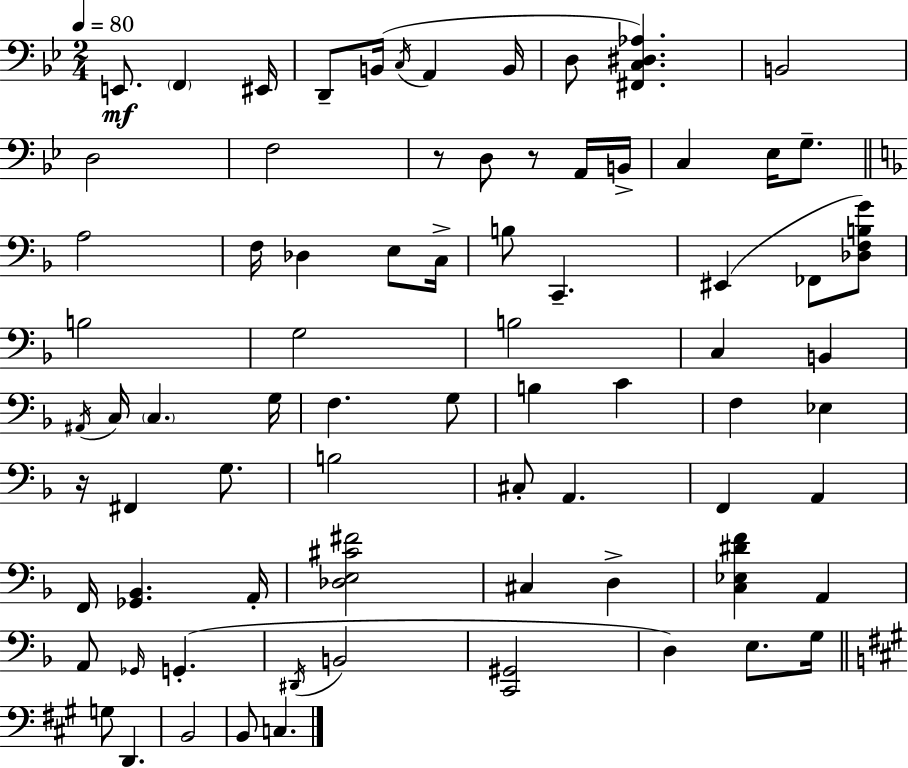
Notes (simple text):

E2/e. F2/q E#2/s D2/e B2/s {C3/s} A2/q B2/s D3/e [F#2,C3,D#3,Ab3]/q. B2/h D3/h F3/h R/e D3/e R/e A2/s B2/s C3/q Eb3/s G3/e. A3/h F3/s Db3/q E3/e C3/s B3/e C2/q. E#2/q Fb2/e [Db3,F3,B3,G4]/e B3/h G3/h B3/h C3/q B2/q {A#2/s} C3/s C3/q. G3/s F3/q. G3/e B3/q C4/q F3/q Eb3/q R/s F#2/q G3/e. B3/h C#3/e A2/q. F2/q A2/q F2/s [Gb2,Bb2]/q. A2/s [Db3,E3,C#4,F#4]/h C#3/q D3/q [C3,Eb3,D#4,F4]/q A2/q A2/e {Gb2/s} G2/q. {D#2/s} B2/h [C2,G#2]/h D3/q E3/e. G3/s G3/e D2/q. B2/h B2/e C3/q.